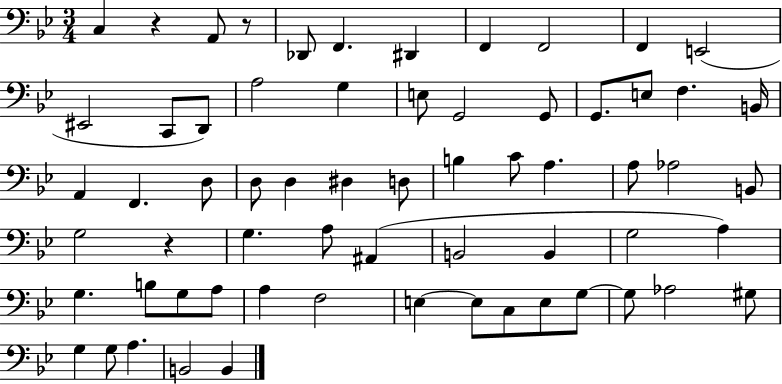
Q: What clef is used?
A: bass